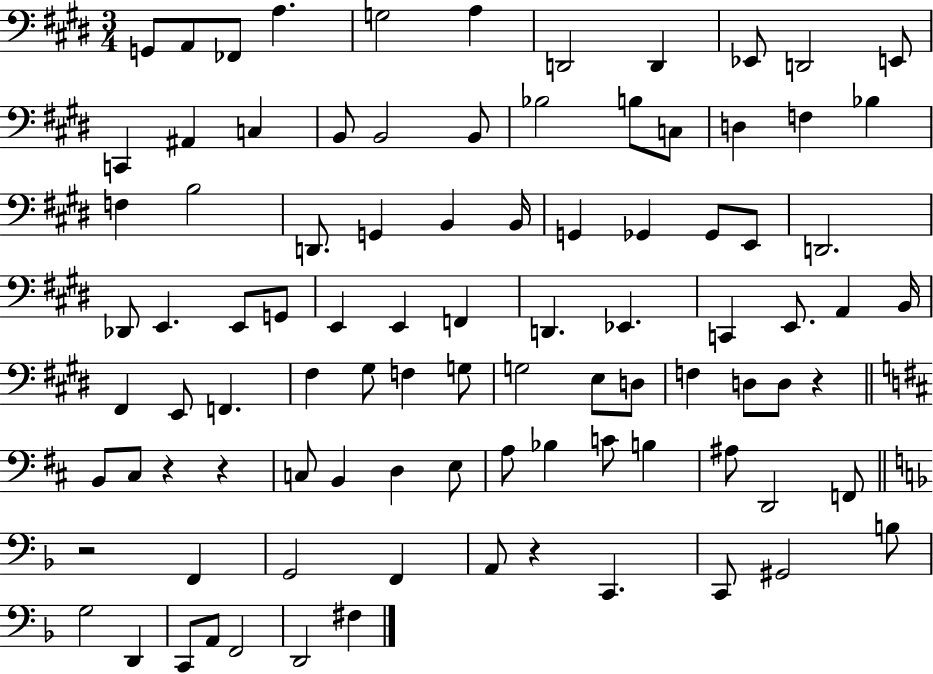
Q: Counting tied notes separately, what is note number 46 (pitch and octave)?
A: A2